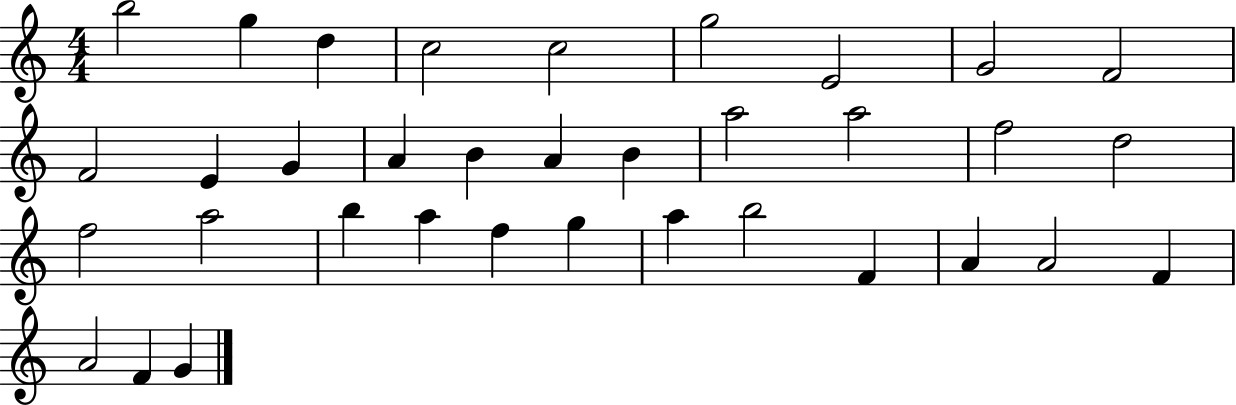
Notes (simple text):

B5/h G5/q D5/q C5/h C5/h G5/h E4/h G4/h F4/h F4/h E4/q G4/q A4/q B4/q A4/q B4/q A5/h A5/h F5/h D5/h F5/h A5/h B5/q A5/q F5/q G5/q A5/q B5/h F4/q A4/q A4/h F4/q A4/h F4/q G4/q